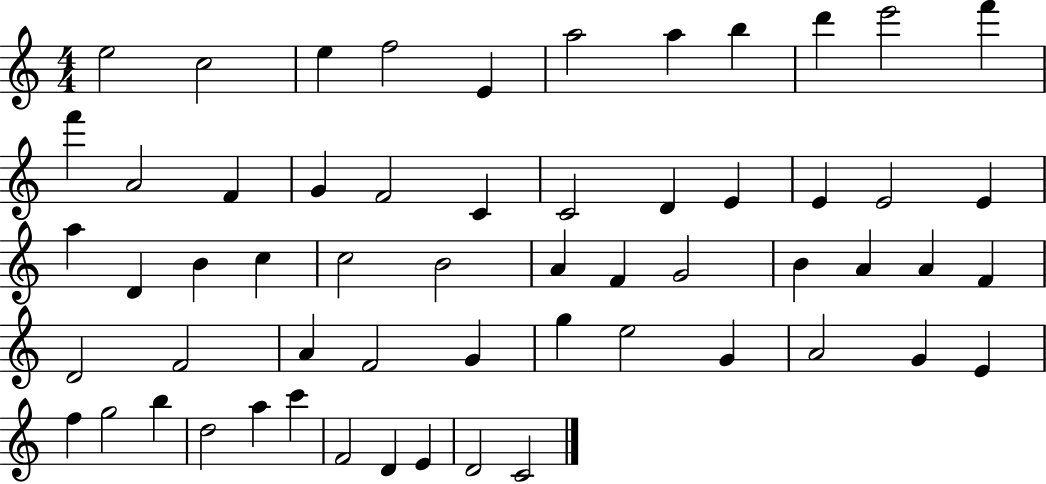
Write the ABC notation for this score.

X:1
T:
M:4/4
L:1/8
K:C
e4 c4 | e2 f4 E2 | a4 a2 b2 | d'2 e'4 f'2 |
f'2 A4 F2 | G2 F4 C2 | C4 D2 E2 | E2 E4 E2 |
a2 D2 B2 c2 | c4 B4 | A2 F2 G4 | B2 A2 A2 F2 |
D4 F4 | A2 F4 G2 | g2 e4 G2 | A4 G2 E2 |
f2 g4 b2 | d4 a2 c'2 | F4 D2 E2 | D4 C4 |]